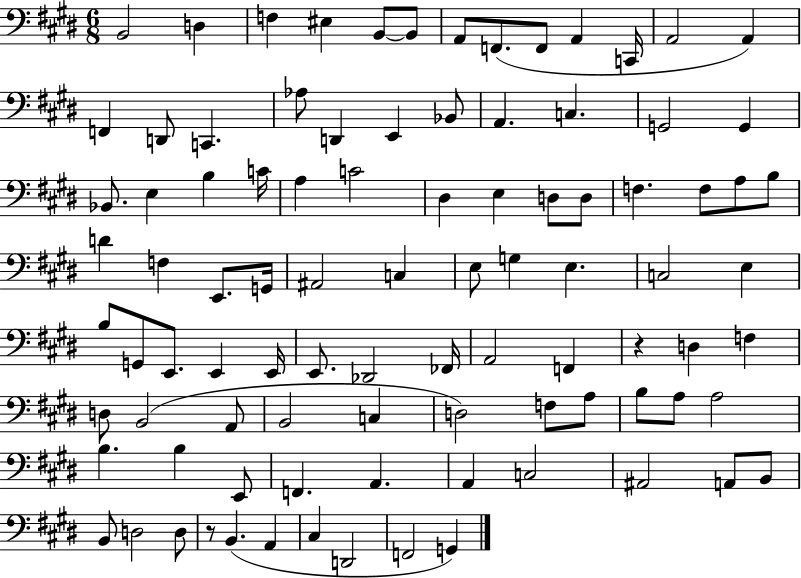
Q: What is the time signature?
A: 6/8